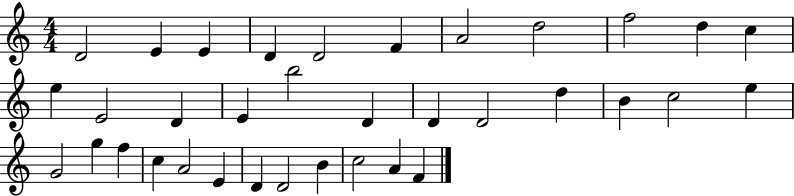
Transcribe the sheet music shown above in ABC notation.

X:1
T:
M:4/4
L:1/8
K:C
D4 E2 E2 | D2 D4 F2 | A4 d4 | f4 d2 c2 |
e2 E4 D2 | E2 b4 D2 | D2 D4 d2 | B2 c4 e2 |
G4 g2 f2 | c2 A4 E2 | D2 D4 B2 | c4 A2 F2 |]